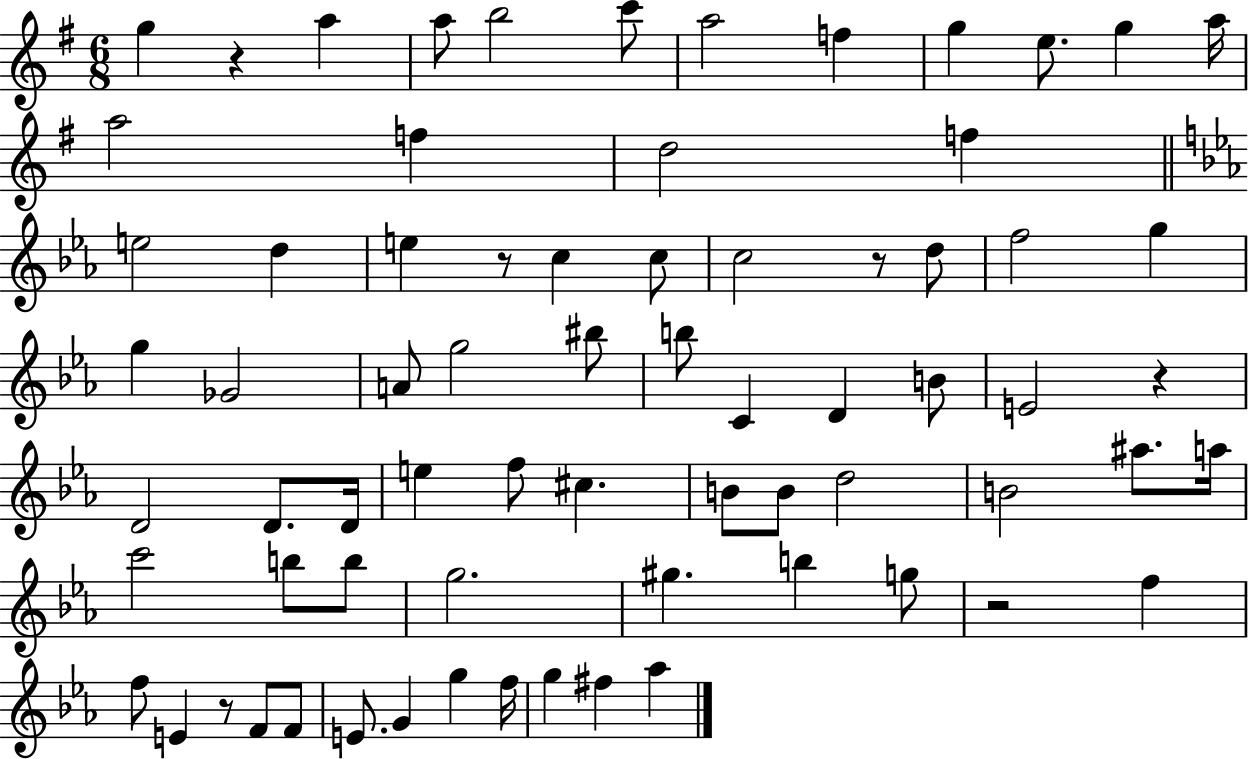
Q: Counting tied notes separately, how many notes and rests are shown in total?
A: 71